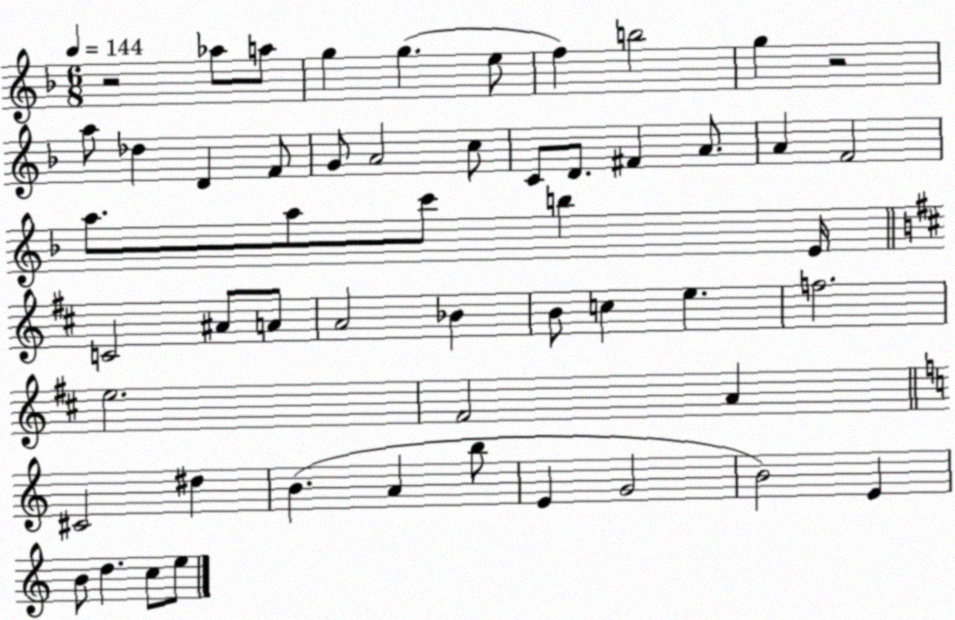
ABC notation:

X:1
T:
M:6/8
L:1/8
Q:1/4=144
K:F
z4 _a =a | g2 (g3 e | f2) =b4 | g2 z4 |
a _d2 =D2 F | G A4 c | C D3/2 ^F2 A3/2 | A2 F4 |
a3/2 a c' =b2 E/2 ||
K:Bm
=C4 ^A =A | A4 _B2 | B =c2 e3 | =f6 |
e6 | F4 A2 ||
K:Am
^C4 ^d2 | (B3 A2 b | E2 G4 | B4) E2 |
B d3 c e |]